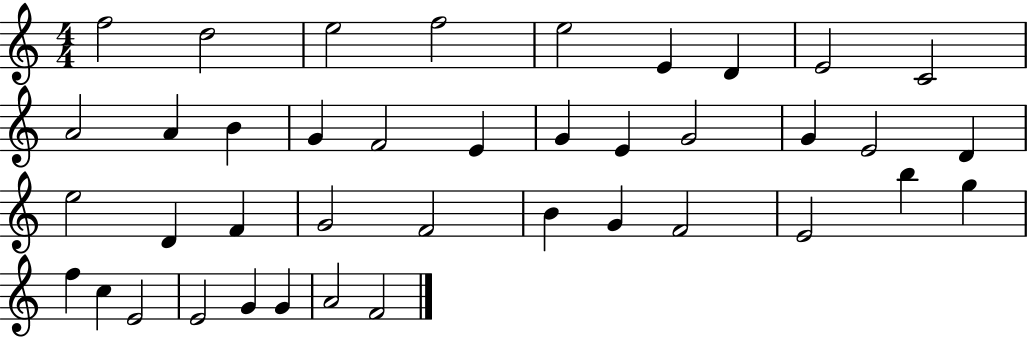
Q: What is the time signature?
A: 4/4